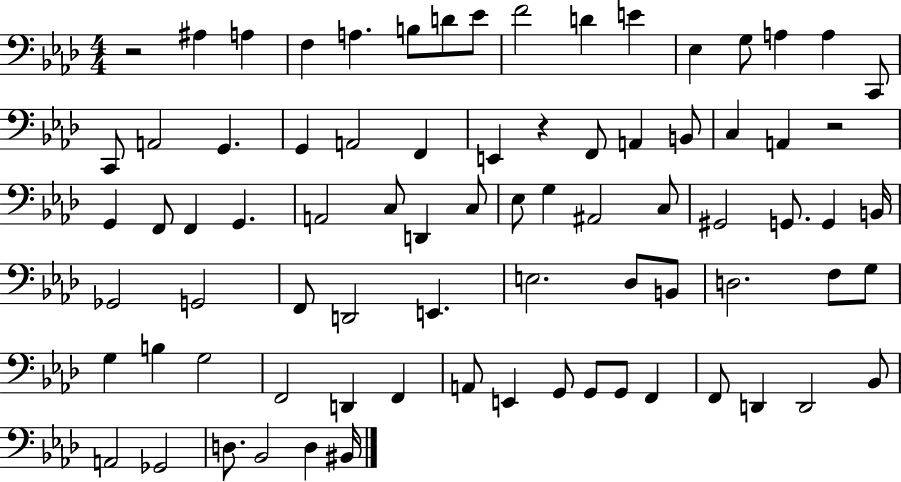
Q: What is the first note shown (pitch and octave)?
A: A#3